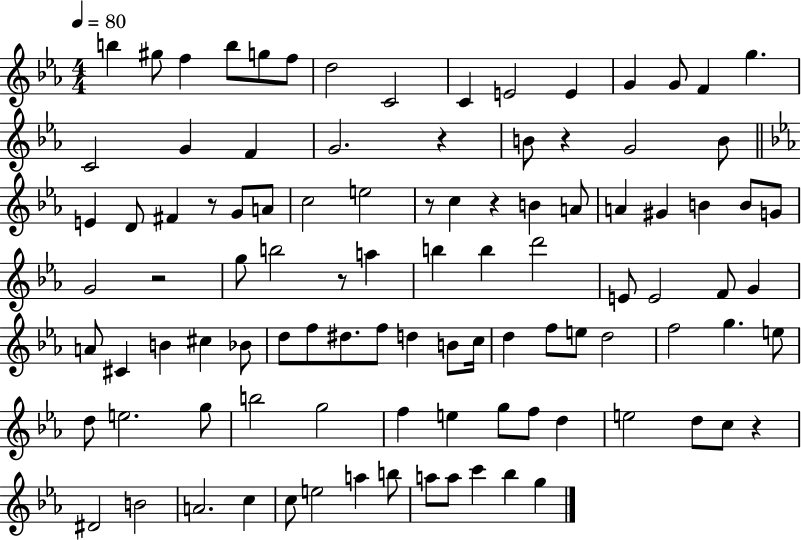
{
  \clef treble
  \numericTimeSignature
  \time 4/4
  \key ees \major
  \tempo 4 = 80
  b''4 gis''8 f''4 b''8 g''8 f''8 | d''2 c'2 | c'4 e'2 e'4 | g'4 g'8 f'4 g''4. | \break c'2 g'4 f'4 | g'2. r4 | b'8 r4 g'2 b'8 | \bar "||" \break \key ees \major e'4 d'8 fis'4 r8 g'8 a'8 | c''2 e''2 | r8 c''4 r4 b'4 a'8 | a'4 gis'4 b'4 b'8 g'8 | \break g'2 r2 | g''8 b''2 r8 a''4 | b''4 b''4 d'''2 | e'8 e'2 f'8 g'4 | \break a'8 cis'4 b'4 cis''4 bes'8 | d''8 f''8 dis''8. f''8 d''4 b'8 c''16 | d''4 f''8 e''8 d''2 | f''2 g''4. e''8 | \break d''8 e''2. g''8 | b''2 g''2 | f''4 e''4 g''8 f''8 d''4 | e''2 d''8 c''8 r4 | \break dis'2 b'2 | a'2. c''4 | c''8 e''2 a''4 b''8 | a''8 a''8 c'''4 bes''4 g''4 | \break \bar "|."
}